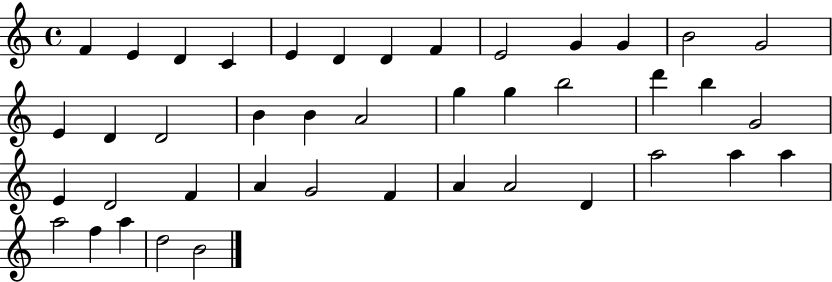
F4/q E4/q D4/q C4/q E4/q D4/q D4/q F4/q E4/h G4/q G4/q B4/h G4/h E4/q D4/q D4/h B4/q B4/q A4/h G5/q G5/q B5/h D6/q B5/q G4/h E4/q D4/h F4/q A4/q G4/h F4/q A4/q A4/h D4/q A5/h A5/q A5/q A5/h F5/q A5/q D5/h B4/h